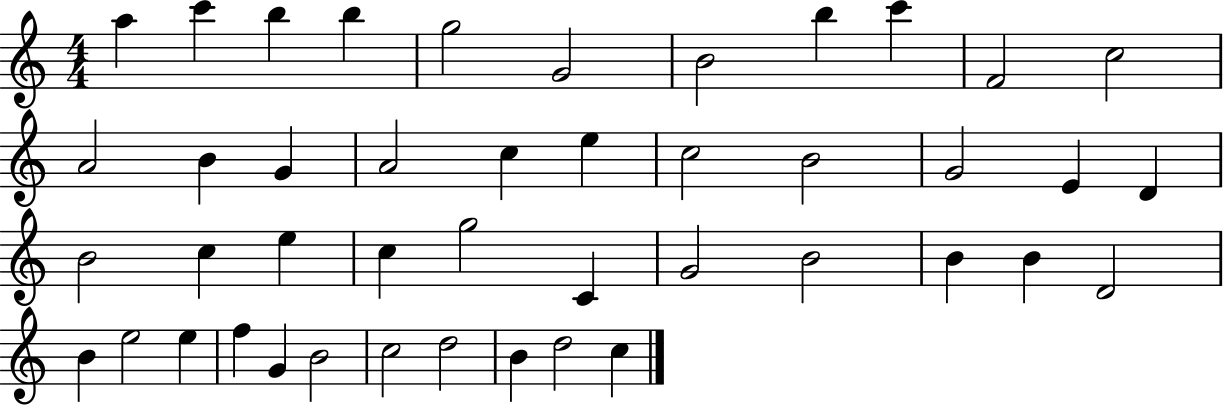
X:1
T:
M:4/4
L:1/8
K:C
a2 c'2 b2 b2 | g4 G4 | B4 b2 c'2 | F4 c4 |
A4 B2 G2 | A4 c2 e2 | c4 B4 | G4 E2 D2 |
B4 c2 e2 | c2 g4 C2 | G4 B4 | B2 B2 D4 |
B2 e4 e2 | f2 G2 B4 | c4 d4 | B2 d4 c2 |]